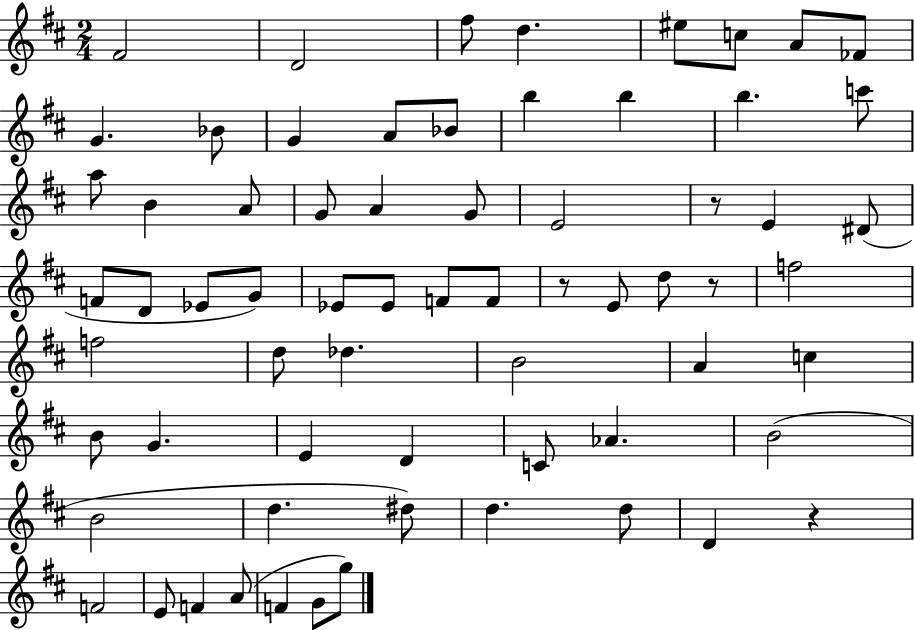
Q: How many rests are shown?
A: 4